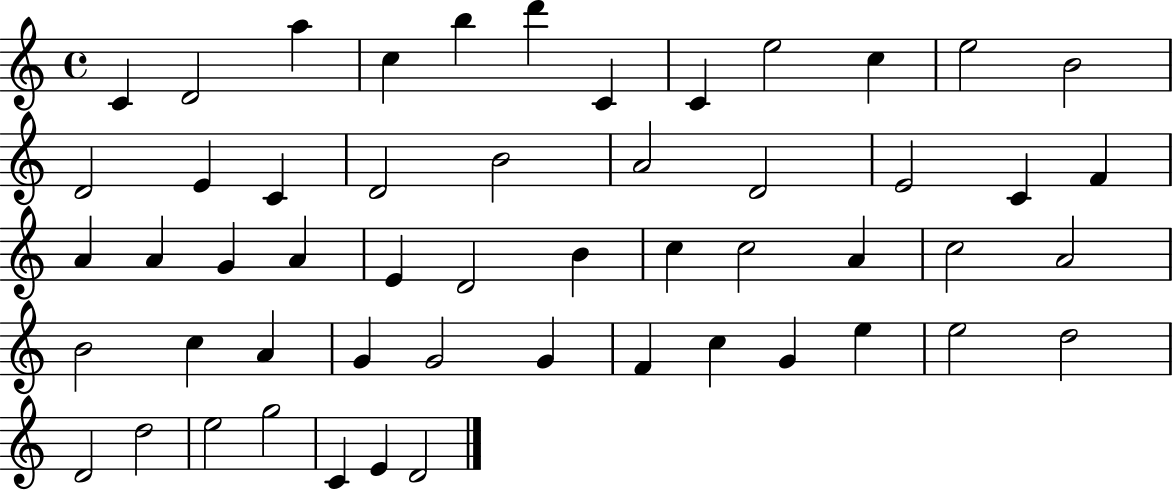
{
  \clef treble
  \time 4/4
  \defaultTimeSignature
  \key c \major
  c'4 d'2 a''4 | c''4 b''4 d'''4 c'4 | c'4 e''2 c''4 | e''2 b'2 | \break d'2 e'4 c'4 | d'2 b'2 | a'2 d'2 | e'2 c'4 f'4 | \break a'4 a'4 g'4 a'4 | e'4 d'2 b'4 | c''4 c''2 a'4 | c''2 a'2 | \break b'2 c''4 a'4 | g'4 g'2 g'4 | f'4 c''4 g'4 e''4 | e''2 d''2 | \break d'2 d''2 | e''2 g''2 | c'4 e'4 d'2 | \bar "|."
}